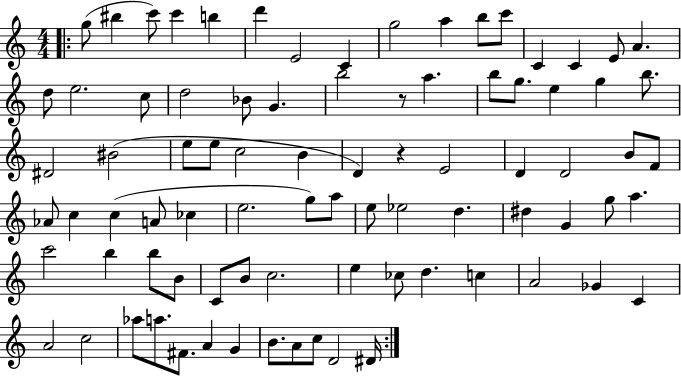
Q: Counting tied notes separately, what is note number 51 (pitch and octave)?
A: Eb5